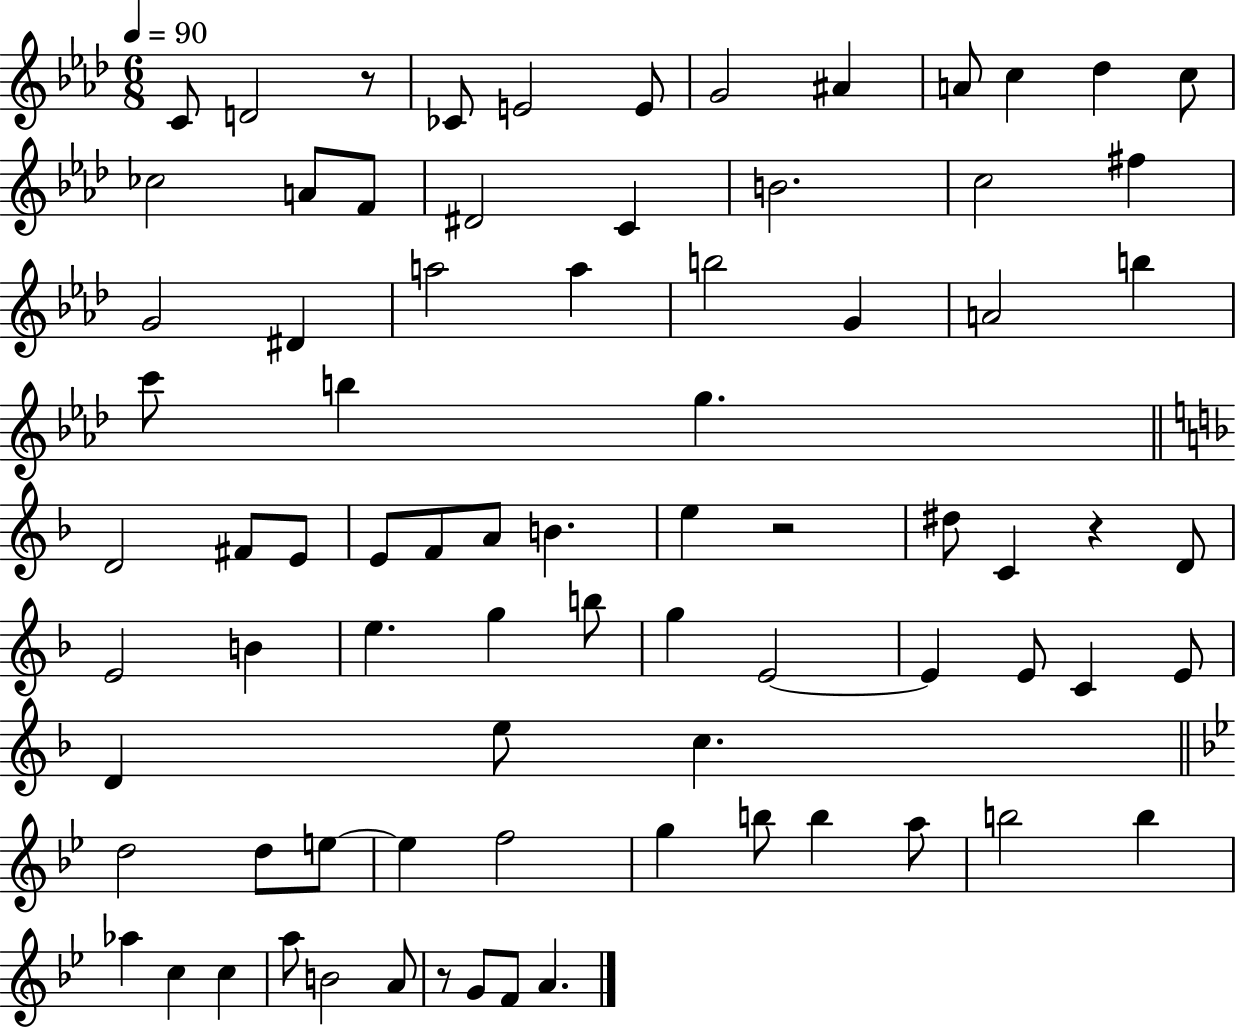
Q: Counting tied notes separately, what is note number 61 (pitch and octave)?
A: G5